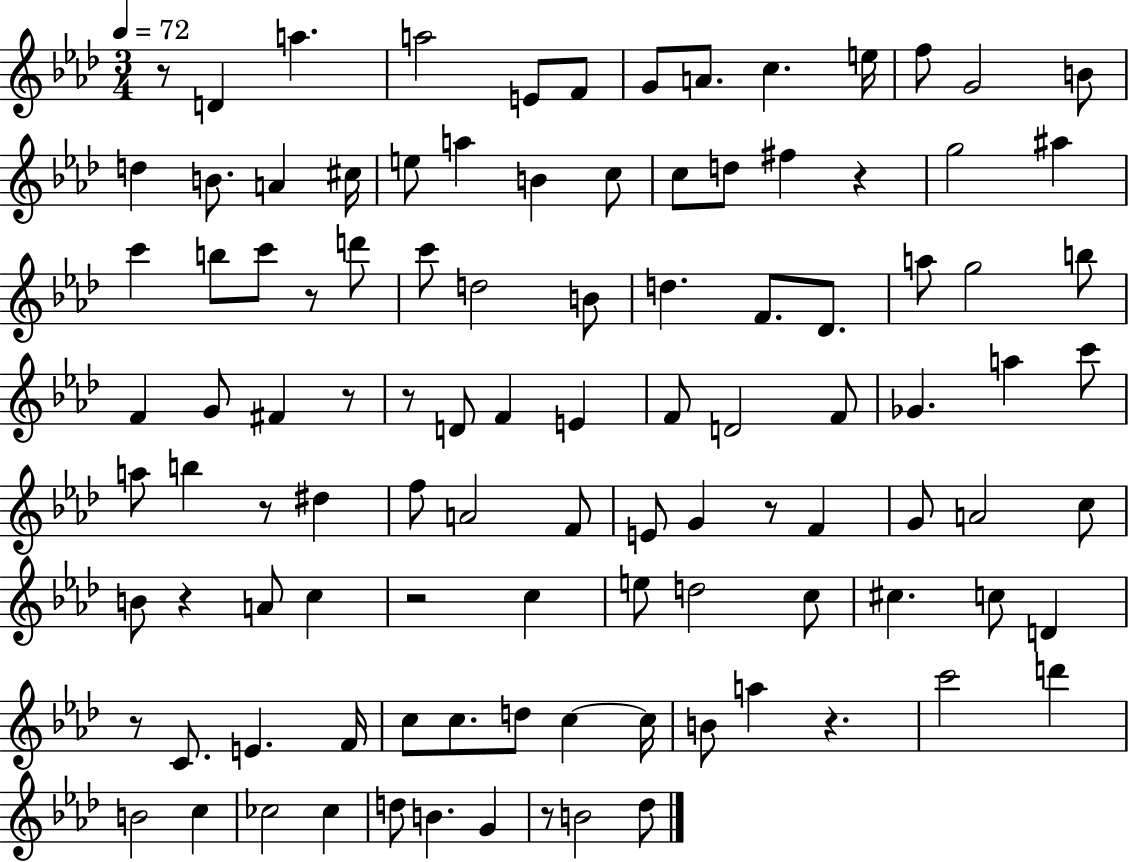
R/e D4/q A5/q. A5/h E4/e F4/e G4/e A4/e. C5/q. E5/s F5/e G4/h B4/e D5/q B4/e. A4/q C#5/s E5/e A5/q B4/q C5/e C5/e D5/e F#5/q R/q G5/h A#5/q C6/q B5/e C6/e R/e D6/e C6/e D5/h B4/e D5/q. F4/e. Db4/e. A5/e G5/h B5/e F4/q G4/e F#4/q R/e R/e D4/e F4/q E4/q F4/e D4/h F4/e Gb4/q. A5/q C6/e A5/e B5/q R/e D#5/q F5/e A4/h F4/e E4/e G4/q R/e F4/q G4/e A4/h C5/e B4/e R/q A4/e C5/q R/h C5/q E5/e D5/h C5/e C#5/q. C5/e D4/q R/e C4/e. E4/q. F4/s C5/e C5/e. D5/e C5/q C5/s B4/e A5/q R/q. C6/h D6/q B4/h C5/q Cb5/h Cb5/q D5/e B4/q. G4/q R/e B4/h Db5/e